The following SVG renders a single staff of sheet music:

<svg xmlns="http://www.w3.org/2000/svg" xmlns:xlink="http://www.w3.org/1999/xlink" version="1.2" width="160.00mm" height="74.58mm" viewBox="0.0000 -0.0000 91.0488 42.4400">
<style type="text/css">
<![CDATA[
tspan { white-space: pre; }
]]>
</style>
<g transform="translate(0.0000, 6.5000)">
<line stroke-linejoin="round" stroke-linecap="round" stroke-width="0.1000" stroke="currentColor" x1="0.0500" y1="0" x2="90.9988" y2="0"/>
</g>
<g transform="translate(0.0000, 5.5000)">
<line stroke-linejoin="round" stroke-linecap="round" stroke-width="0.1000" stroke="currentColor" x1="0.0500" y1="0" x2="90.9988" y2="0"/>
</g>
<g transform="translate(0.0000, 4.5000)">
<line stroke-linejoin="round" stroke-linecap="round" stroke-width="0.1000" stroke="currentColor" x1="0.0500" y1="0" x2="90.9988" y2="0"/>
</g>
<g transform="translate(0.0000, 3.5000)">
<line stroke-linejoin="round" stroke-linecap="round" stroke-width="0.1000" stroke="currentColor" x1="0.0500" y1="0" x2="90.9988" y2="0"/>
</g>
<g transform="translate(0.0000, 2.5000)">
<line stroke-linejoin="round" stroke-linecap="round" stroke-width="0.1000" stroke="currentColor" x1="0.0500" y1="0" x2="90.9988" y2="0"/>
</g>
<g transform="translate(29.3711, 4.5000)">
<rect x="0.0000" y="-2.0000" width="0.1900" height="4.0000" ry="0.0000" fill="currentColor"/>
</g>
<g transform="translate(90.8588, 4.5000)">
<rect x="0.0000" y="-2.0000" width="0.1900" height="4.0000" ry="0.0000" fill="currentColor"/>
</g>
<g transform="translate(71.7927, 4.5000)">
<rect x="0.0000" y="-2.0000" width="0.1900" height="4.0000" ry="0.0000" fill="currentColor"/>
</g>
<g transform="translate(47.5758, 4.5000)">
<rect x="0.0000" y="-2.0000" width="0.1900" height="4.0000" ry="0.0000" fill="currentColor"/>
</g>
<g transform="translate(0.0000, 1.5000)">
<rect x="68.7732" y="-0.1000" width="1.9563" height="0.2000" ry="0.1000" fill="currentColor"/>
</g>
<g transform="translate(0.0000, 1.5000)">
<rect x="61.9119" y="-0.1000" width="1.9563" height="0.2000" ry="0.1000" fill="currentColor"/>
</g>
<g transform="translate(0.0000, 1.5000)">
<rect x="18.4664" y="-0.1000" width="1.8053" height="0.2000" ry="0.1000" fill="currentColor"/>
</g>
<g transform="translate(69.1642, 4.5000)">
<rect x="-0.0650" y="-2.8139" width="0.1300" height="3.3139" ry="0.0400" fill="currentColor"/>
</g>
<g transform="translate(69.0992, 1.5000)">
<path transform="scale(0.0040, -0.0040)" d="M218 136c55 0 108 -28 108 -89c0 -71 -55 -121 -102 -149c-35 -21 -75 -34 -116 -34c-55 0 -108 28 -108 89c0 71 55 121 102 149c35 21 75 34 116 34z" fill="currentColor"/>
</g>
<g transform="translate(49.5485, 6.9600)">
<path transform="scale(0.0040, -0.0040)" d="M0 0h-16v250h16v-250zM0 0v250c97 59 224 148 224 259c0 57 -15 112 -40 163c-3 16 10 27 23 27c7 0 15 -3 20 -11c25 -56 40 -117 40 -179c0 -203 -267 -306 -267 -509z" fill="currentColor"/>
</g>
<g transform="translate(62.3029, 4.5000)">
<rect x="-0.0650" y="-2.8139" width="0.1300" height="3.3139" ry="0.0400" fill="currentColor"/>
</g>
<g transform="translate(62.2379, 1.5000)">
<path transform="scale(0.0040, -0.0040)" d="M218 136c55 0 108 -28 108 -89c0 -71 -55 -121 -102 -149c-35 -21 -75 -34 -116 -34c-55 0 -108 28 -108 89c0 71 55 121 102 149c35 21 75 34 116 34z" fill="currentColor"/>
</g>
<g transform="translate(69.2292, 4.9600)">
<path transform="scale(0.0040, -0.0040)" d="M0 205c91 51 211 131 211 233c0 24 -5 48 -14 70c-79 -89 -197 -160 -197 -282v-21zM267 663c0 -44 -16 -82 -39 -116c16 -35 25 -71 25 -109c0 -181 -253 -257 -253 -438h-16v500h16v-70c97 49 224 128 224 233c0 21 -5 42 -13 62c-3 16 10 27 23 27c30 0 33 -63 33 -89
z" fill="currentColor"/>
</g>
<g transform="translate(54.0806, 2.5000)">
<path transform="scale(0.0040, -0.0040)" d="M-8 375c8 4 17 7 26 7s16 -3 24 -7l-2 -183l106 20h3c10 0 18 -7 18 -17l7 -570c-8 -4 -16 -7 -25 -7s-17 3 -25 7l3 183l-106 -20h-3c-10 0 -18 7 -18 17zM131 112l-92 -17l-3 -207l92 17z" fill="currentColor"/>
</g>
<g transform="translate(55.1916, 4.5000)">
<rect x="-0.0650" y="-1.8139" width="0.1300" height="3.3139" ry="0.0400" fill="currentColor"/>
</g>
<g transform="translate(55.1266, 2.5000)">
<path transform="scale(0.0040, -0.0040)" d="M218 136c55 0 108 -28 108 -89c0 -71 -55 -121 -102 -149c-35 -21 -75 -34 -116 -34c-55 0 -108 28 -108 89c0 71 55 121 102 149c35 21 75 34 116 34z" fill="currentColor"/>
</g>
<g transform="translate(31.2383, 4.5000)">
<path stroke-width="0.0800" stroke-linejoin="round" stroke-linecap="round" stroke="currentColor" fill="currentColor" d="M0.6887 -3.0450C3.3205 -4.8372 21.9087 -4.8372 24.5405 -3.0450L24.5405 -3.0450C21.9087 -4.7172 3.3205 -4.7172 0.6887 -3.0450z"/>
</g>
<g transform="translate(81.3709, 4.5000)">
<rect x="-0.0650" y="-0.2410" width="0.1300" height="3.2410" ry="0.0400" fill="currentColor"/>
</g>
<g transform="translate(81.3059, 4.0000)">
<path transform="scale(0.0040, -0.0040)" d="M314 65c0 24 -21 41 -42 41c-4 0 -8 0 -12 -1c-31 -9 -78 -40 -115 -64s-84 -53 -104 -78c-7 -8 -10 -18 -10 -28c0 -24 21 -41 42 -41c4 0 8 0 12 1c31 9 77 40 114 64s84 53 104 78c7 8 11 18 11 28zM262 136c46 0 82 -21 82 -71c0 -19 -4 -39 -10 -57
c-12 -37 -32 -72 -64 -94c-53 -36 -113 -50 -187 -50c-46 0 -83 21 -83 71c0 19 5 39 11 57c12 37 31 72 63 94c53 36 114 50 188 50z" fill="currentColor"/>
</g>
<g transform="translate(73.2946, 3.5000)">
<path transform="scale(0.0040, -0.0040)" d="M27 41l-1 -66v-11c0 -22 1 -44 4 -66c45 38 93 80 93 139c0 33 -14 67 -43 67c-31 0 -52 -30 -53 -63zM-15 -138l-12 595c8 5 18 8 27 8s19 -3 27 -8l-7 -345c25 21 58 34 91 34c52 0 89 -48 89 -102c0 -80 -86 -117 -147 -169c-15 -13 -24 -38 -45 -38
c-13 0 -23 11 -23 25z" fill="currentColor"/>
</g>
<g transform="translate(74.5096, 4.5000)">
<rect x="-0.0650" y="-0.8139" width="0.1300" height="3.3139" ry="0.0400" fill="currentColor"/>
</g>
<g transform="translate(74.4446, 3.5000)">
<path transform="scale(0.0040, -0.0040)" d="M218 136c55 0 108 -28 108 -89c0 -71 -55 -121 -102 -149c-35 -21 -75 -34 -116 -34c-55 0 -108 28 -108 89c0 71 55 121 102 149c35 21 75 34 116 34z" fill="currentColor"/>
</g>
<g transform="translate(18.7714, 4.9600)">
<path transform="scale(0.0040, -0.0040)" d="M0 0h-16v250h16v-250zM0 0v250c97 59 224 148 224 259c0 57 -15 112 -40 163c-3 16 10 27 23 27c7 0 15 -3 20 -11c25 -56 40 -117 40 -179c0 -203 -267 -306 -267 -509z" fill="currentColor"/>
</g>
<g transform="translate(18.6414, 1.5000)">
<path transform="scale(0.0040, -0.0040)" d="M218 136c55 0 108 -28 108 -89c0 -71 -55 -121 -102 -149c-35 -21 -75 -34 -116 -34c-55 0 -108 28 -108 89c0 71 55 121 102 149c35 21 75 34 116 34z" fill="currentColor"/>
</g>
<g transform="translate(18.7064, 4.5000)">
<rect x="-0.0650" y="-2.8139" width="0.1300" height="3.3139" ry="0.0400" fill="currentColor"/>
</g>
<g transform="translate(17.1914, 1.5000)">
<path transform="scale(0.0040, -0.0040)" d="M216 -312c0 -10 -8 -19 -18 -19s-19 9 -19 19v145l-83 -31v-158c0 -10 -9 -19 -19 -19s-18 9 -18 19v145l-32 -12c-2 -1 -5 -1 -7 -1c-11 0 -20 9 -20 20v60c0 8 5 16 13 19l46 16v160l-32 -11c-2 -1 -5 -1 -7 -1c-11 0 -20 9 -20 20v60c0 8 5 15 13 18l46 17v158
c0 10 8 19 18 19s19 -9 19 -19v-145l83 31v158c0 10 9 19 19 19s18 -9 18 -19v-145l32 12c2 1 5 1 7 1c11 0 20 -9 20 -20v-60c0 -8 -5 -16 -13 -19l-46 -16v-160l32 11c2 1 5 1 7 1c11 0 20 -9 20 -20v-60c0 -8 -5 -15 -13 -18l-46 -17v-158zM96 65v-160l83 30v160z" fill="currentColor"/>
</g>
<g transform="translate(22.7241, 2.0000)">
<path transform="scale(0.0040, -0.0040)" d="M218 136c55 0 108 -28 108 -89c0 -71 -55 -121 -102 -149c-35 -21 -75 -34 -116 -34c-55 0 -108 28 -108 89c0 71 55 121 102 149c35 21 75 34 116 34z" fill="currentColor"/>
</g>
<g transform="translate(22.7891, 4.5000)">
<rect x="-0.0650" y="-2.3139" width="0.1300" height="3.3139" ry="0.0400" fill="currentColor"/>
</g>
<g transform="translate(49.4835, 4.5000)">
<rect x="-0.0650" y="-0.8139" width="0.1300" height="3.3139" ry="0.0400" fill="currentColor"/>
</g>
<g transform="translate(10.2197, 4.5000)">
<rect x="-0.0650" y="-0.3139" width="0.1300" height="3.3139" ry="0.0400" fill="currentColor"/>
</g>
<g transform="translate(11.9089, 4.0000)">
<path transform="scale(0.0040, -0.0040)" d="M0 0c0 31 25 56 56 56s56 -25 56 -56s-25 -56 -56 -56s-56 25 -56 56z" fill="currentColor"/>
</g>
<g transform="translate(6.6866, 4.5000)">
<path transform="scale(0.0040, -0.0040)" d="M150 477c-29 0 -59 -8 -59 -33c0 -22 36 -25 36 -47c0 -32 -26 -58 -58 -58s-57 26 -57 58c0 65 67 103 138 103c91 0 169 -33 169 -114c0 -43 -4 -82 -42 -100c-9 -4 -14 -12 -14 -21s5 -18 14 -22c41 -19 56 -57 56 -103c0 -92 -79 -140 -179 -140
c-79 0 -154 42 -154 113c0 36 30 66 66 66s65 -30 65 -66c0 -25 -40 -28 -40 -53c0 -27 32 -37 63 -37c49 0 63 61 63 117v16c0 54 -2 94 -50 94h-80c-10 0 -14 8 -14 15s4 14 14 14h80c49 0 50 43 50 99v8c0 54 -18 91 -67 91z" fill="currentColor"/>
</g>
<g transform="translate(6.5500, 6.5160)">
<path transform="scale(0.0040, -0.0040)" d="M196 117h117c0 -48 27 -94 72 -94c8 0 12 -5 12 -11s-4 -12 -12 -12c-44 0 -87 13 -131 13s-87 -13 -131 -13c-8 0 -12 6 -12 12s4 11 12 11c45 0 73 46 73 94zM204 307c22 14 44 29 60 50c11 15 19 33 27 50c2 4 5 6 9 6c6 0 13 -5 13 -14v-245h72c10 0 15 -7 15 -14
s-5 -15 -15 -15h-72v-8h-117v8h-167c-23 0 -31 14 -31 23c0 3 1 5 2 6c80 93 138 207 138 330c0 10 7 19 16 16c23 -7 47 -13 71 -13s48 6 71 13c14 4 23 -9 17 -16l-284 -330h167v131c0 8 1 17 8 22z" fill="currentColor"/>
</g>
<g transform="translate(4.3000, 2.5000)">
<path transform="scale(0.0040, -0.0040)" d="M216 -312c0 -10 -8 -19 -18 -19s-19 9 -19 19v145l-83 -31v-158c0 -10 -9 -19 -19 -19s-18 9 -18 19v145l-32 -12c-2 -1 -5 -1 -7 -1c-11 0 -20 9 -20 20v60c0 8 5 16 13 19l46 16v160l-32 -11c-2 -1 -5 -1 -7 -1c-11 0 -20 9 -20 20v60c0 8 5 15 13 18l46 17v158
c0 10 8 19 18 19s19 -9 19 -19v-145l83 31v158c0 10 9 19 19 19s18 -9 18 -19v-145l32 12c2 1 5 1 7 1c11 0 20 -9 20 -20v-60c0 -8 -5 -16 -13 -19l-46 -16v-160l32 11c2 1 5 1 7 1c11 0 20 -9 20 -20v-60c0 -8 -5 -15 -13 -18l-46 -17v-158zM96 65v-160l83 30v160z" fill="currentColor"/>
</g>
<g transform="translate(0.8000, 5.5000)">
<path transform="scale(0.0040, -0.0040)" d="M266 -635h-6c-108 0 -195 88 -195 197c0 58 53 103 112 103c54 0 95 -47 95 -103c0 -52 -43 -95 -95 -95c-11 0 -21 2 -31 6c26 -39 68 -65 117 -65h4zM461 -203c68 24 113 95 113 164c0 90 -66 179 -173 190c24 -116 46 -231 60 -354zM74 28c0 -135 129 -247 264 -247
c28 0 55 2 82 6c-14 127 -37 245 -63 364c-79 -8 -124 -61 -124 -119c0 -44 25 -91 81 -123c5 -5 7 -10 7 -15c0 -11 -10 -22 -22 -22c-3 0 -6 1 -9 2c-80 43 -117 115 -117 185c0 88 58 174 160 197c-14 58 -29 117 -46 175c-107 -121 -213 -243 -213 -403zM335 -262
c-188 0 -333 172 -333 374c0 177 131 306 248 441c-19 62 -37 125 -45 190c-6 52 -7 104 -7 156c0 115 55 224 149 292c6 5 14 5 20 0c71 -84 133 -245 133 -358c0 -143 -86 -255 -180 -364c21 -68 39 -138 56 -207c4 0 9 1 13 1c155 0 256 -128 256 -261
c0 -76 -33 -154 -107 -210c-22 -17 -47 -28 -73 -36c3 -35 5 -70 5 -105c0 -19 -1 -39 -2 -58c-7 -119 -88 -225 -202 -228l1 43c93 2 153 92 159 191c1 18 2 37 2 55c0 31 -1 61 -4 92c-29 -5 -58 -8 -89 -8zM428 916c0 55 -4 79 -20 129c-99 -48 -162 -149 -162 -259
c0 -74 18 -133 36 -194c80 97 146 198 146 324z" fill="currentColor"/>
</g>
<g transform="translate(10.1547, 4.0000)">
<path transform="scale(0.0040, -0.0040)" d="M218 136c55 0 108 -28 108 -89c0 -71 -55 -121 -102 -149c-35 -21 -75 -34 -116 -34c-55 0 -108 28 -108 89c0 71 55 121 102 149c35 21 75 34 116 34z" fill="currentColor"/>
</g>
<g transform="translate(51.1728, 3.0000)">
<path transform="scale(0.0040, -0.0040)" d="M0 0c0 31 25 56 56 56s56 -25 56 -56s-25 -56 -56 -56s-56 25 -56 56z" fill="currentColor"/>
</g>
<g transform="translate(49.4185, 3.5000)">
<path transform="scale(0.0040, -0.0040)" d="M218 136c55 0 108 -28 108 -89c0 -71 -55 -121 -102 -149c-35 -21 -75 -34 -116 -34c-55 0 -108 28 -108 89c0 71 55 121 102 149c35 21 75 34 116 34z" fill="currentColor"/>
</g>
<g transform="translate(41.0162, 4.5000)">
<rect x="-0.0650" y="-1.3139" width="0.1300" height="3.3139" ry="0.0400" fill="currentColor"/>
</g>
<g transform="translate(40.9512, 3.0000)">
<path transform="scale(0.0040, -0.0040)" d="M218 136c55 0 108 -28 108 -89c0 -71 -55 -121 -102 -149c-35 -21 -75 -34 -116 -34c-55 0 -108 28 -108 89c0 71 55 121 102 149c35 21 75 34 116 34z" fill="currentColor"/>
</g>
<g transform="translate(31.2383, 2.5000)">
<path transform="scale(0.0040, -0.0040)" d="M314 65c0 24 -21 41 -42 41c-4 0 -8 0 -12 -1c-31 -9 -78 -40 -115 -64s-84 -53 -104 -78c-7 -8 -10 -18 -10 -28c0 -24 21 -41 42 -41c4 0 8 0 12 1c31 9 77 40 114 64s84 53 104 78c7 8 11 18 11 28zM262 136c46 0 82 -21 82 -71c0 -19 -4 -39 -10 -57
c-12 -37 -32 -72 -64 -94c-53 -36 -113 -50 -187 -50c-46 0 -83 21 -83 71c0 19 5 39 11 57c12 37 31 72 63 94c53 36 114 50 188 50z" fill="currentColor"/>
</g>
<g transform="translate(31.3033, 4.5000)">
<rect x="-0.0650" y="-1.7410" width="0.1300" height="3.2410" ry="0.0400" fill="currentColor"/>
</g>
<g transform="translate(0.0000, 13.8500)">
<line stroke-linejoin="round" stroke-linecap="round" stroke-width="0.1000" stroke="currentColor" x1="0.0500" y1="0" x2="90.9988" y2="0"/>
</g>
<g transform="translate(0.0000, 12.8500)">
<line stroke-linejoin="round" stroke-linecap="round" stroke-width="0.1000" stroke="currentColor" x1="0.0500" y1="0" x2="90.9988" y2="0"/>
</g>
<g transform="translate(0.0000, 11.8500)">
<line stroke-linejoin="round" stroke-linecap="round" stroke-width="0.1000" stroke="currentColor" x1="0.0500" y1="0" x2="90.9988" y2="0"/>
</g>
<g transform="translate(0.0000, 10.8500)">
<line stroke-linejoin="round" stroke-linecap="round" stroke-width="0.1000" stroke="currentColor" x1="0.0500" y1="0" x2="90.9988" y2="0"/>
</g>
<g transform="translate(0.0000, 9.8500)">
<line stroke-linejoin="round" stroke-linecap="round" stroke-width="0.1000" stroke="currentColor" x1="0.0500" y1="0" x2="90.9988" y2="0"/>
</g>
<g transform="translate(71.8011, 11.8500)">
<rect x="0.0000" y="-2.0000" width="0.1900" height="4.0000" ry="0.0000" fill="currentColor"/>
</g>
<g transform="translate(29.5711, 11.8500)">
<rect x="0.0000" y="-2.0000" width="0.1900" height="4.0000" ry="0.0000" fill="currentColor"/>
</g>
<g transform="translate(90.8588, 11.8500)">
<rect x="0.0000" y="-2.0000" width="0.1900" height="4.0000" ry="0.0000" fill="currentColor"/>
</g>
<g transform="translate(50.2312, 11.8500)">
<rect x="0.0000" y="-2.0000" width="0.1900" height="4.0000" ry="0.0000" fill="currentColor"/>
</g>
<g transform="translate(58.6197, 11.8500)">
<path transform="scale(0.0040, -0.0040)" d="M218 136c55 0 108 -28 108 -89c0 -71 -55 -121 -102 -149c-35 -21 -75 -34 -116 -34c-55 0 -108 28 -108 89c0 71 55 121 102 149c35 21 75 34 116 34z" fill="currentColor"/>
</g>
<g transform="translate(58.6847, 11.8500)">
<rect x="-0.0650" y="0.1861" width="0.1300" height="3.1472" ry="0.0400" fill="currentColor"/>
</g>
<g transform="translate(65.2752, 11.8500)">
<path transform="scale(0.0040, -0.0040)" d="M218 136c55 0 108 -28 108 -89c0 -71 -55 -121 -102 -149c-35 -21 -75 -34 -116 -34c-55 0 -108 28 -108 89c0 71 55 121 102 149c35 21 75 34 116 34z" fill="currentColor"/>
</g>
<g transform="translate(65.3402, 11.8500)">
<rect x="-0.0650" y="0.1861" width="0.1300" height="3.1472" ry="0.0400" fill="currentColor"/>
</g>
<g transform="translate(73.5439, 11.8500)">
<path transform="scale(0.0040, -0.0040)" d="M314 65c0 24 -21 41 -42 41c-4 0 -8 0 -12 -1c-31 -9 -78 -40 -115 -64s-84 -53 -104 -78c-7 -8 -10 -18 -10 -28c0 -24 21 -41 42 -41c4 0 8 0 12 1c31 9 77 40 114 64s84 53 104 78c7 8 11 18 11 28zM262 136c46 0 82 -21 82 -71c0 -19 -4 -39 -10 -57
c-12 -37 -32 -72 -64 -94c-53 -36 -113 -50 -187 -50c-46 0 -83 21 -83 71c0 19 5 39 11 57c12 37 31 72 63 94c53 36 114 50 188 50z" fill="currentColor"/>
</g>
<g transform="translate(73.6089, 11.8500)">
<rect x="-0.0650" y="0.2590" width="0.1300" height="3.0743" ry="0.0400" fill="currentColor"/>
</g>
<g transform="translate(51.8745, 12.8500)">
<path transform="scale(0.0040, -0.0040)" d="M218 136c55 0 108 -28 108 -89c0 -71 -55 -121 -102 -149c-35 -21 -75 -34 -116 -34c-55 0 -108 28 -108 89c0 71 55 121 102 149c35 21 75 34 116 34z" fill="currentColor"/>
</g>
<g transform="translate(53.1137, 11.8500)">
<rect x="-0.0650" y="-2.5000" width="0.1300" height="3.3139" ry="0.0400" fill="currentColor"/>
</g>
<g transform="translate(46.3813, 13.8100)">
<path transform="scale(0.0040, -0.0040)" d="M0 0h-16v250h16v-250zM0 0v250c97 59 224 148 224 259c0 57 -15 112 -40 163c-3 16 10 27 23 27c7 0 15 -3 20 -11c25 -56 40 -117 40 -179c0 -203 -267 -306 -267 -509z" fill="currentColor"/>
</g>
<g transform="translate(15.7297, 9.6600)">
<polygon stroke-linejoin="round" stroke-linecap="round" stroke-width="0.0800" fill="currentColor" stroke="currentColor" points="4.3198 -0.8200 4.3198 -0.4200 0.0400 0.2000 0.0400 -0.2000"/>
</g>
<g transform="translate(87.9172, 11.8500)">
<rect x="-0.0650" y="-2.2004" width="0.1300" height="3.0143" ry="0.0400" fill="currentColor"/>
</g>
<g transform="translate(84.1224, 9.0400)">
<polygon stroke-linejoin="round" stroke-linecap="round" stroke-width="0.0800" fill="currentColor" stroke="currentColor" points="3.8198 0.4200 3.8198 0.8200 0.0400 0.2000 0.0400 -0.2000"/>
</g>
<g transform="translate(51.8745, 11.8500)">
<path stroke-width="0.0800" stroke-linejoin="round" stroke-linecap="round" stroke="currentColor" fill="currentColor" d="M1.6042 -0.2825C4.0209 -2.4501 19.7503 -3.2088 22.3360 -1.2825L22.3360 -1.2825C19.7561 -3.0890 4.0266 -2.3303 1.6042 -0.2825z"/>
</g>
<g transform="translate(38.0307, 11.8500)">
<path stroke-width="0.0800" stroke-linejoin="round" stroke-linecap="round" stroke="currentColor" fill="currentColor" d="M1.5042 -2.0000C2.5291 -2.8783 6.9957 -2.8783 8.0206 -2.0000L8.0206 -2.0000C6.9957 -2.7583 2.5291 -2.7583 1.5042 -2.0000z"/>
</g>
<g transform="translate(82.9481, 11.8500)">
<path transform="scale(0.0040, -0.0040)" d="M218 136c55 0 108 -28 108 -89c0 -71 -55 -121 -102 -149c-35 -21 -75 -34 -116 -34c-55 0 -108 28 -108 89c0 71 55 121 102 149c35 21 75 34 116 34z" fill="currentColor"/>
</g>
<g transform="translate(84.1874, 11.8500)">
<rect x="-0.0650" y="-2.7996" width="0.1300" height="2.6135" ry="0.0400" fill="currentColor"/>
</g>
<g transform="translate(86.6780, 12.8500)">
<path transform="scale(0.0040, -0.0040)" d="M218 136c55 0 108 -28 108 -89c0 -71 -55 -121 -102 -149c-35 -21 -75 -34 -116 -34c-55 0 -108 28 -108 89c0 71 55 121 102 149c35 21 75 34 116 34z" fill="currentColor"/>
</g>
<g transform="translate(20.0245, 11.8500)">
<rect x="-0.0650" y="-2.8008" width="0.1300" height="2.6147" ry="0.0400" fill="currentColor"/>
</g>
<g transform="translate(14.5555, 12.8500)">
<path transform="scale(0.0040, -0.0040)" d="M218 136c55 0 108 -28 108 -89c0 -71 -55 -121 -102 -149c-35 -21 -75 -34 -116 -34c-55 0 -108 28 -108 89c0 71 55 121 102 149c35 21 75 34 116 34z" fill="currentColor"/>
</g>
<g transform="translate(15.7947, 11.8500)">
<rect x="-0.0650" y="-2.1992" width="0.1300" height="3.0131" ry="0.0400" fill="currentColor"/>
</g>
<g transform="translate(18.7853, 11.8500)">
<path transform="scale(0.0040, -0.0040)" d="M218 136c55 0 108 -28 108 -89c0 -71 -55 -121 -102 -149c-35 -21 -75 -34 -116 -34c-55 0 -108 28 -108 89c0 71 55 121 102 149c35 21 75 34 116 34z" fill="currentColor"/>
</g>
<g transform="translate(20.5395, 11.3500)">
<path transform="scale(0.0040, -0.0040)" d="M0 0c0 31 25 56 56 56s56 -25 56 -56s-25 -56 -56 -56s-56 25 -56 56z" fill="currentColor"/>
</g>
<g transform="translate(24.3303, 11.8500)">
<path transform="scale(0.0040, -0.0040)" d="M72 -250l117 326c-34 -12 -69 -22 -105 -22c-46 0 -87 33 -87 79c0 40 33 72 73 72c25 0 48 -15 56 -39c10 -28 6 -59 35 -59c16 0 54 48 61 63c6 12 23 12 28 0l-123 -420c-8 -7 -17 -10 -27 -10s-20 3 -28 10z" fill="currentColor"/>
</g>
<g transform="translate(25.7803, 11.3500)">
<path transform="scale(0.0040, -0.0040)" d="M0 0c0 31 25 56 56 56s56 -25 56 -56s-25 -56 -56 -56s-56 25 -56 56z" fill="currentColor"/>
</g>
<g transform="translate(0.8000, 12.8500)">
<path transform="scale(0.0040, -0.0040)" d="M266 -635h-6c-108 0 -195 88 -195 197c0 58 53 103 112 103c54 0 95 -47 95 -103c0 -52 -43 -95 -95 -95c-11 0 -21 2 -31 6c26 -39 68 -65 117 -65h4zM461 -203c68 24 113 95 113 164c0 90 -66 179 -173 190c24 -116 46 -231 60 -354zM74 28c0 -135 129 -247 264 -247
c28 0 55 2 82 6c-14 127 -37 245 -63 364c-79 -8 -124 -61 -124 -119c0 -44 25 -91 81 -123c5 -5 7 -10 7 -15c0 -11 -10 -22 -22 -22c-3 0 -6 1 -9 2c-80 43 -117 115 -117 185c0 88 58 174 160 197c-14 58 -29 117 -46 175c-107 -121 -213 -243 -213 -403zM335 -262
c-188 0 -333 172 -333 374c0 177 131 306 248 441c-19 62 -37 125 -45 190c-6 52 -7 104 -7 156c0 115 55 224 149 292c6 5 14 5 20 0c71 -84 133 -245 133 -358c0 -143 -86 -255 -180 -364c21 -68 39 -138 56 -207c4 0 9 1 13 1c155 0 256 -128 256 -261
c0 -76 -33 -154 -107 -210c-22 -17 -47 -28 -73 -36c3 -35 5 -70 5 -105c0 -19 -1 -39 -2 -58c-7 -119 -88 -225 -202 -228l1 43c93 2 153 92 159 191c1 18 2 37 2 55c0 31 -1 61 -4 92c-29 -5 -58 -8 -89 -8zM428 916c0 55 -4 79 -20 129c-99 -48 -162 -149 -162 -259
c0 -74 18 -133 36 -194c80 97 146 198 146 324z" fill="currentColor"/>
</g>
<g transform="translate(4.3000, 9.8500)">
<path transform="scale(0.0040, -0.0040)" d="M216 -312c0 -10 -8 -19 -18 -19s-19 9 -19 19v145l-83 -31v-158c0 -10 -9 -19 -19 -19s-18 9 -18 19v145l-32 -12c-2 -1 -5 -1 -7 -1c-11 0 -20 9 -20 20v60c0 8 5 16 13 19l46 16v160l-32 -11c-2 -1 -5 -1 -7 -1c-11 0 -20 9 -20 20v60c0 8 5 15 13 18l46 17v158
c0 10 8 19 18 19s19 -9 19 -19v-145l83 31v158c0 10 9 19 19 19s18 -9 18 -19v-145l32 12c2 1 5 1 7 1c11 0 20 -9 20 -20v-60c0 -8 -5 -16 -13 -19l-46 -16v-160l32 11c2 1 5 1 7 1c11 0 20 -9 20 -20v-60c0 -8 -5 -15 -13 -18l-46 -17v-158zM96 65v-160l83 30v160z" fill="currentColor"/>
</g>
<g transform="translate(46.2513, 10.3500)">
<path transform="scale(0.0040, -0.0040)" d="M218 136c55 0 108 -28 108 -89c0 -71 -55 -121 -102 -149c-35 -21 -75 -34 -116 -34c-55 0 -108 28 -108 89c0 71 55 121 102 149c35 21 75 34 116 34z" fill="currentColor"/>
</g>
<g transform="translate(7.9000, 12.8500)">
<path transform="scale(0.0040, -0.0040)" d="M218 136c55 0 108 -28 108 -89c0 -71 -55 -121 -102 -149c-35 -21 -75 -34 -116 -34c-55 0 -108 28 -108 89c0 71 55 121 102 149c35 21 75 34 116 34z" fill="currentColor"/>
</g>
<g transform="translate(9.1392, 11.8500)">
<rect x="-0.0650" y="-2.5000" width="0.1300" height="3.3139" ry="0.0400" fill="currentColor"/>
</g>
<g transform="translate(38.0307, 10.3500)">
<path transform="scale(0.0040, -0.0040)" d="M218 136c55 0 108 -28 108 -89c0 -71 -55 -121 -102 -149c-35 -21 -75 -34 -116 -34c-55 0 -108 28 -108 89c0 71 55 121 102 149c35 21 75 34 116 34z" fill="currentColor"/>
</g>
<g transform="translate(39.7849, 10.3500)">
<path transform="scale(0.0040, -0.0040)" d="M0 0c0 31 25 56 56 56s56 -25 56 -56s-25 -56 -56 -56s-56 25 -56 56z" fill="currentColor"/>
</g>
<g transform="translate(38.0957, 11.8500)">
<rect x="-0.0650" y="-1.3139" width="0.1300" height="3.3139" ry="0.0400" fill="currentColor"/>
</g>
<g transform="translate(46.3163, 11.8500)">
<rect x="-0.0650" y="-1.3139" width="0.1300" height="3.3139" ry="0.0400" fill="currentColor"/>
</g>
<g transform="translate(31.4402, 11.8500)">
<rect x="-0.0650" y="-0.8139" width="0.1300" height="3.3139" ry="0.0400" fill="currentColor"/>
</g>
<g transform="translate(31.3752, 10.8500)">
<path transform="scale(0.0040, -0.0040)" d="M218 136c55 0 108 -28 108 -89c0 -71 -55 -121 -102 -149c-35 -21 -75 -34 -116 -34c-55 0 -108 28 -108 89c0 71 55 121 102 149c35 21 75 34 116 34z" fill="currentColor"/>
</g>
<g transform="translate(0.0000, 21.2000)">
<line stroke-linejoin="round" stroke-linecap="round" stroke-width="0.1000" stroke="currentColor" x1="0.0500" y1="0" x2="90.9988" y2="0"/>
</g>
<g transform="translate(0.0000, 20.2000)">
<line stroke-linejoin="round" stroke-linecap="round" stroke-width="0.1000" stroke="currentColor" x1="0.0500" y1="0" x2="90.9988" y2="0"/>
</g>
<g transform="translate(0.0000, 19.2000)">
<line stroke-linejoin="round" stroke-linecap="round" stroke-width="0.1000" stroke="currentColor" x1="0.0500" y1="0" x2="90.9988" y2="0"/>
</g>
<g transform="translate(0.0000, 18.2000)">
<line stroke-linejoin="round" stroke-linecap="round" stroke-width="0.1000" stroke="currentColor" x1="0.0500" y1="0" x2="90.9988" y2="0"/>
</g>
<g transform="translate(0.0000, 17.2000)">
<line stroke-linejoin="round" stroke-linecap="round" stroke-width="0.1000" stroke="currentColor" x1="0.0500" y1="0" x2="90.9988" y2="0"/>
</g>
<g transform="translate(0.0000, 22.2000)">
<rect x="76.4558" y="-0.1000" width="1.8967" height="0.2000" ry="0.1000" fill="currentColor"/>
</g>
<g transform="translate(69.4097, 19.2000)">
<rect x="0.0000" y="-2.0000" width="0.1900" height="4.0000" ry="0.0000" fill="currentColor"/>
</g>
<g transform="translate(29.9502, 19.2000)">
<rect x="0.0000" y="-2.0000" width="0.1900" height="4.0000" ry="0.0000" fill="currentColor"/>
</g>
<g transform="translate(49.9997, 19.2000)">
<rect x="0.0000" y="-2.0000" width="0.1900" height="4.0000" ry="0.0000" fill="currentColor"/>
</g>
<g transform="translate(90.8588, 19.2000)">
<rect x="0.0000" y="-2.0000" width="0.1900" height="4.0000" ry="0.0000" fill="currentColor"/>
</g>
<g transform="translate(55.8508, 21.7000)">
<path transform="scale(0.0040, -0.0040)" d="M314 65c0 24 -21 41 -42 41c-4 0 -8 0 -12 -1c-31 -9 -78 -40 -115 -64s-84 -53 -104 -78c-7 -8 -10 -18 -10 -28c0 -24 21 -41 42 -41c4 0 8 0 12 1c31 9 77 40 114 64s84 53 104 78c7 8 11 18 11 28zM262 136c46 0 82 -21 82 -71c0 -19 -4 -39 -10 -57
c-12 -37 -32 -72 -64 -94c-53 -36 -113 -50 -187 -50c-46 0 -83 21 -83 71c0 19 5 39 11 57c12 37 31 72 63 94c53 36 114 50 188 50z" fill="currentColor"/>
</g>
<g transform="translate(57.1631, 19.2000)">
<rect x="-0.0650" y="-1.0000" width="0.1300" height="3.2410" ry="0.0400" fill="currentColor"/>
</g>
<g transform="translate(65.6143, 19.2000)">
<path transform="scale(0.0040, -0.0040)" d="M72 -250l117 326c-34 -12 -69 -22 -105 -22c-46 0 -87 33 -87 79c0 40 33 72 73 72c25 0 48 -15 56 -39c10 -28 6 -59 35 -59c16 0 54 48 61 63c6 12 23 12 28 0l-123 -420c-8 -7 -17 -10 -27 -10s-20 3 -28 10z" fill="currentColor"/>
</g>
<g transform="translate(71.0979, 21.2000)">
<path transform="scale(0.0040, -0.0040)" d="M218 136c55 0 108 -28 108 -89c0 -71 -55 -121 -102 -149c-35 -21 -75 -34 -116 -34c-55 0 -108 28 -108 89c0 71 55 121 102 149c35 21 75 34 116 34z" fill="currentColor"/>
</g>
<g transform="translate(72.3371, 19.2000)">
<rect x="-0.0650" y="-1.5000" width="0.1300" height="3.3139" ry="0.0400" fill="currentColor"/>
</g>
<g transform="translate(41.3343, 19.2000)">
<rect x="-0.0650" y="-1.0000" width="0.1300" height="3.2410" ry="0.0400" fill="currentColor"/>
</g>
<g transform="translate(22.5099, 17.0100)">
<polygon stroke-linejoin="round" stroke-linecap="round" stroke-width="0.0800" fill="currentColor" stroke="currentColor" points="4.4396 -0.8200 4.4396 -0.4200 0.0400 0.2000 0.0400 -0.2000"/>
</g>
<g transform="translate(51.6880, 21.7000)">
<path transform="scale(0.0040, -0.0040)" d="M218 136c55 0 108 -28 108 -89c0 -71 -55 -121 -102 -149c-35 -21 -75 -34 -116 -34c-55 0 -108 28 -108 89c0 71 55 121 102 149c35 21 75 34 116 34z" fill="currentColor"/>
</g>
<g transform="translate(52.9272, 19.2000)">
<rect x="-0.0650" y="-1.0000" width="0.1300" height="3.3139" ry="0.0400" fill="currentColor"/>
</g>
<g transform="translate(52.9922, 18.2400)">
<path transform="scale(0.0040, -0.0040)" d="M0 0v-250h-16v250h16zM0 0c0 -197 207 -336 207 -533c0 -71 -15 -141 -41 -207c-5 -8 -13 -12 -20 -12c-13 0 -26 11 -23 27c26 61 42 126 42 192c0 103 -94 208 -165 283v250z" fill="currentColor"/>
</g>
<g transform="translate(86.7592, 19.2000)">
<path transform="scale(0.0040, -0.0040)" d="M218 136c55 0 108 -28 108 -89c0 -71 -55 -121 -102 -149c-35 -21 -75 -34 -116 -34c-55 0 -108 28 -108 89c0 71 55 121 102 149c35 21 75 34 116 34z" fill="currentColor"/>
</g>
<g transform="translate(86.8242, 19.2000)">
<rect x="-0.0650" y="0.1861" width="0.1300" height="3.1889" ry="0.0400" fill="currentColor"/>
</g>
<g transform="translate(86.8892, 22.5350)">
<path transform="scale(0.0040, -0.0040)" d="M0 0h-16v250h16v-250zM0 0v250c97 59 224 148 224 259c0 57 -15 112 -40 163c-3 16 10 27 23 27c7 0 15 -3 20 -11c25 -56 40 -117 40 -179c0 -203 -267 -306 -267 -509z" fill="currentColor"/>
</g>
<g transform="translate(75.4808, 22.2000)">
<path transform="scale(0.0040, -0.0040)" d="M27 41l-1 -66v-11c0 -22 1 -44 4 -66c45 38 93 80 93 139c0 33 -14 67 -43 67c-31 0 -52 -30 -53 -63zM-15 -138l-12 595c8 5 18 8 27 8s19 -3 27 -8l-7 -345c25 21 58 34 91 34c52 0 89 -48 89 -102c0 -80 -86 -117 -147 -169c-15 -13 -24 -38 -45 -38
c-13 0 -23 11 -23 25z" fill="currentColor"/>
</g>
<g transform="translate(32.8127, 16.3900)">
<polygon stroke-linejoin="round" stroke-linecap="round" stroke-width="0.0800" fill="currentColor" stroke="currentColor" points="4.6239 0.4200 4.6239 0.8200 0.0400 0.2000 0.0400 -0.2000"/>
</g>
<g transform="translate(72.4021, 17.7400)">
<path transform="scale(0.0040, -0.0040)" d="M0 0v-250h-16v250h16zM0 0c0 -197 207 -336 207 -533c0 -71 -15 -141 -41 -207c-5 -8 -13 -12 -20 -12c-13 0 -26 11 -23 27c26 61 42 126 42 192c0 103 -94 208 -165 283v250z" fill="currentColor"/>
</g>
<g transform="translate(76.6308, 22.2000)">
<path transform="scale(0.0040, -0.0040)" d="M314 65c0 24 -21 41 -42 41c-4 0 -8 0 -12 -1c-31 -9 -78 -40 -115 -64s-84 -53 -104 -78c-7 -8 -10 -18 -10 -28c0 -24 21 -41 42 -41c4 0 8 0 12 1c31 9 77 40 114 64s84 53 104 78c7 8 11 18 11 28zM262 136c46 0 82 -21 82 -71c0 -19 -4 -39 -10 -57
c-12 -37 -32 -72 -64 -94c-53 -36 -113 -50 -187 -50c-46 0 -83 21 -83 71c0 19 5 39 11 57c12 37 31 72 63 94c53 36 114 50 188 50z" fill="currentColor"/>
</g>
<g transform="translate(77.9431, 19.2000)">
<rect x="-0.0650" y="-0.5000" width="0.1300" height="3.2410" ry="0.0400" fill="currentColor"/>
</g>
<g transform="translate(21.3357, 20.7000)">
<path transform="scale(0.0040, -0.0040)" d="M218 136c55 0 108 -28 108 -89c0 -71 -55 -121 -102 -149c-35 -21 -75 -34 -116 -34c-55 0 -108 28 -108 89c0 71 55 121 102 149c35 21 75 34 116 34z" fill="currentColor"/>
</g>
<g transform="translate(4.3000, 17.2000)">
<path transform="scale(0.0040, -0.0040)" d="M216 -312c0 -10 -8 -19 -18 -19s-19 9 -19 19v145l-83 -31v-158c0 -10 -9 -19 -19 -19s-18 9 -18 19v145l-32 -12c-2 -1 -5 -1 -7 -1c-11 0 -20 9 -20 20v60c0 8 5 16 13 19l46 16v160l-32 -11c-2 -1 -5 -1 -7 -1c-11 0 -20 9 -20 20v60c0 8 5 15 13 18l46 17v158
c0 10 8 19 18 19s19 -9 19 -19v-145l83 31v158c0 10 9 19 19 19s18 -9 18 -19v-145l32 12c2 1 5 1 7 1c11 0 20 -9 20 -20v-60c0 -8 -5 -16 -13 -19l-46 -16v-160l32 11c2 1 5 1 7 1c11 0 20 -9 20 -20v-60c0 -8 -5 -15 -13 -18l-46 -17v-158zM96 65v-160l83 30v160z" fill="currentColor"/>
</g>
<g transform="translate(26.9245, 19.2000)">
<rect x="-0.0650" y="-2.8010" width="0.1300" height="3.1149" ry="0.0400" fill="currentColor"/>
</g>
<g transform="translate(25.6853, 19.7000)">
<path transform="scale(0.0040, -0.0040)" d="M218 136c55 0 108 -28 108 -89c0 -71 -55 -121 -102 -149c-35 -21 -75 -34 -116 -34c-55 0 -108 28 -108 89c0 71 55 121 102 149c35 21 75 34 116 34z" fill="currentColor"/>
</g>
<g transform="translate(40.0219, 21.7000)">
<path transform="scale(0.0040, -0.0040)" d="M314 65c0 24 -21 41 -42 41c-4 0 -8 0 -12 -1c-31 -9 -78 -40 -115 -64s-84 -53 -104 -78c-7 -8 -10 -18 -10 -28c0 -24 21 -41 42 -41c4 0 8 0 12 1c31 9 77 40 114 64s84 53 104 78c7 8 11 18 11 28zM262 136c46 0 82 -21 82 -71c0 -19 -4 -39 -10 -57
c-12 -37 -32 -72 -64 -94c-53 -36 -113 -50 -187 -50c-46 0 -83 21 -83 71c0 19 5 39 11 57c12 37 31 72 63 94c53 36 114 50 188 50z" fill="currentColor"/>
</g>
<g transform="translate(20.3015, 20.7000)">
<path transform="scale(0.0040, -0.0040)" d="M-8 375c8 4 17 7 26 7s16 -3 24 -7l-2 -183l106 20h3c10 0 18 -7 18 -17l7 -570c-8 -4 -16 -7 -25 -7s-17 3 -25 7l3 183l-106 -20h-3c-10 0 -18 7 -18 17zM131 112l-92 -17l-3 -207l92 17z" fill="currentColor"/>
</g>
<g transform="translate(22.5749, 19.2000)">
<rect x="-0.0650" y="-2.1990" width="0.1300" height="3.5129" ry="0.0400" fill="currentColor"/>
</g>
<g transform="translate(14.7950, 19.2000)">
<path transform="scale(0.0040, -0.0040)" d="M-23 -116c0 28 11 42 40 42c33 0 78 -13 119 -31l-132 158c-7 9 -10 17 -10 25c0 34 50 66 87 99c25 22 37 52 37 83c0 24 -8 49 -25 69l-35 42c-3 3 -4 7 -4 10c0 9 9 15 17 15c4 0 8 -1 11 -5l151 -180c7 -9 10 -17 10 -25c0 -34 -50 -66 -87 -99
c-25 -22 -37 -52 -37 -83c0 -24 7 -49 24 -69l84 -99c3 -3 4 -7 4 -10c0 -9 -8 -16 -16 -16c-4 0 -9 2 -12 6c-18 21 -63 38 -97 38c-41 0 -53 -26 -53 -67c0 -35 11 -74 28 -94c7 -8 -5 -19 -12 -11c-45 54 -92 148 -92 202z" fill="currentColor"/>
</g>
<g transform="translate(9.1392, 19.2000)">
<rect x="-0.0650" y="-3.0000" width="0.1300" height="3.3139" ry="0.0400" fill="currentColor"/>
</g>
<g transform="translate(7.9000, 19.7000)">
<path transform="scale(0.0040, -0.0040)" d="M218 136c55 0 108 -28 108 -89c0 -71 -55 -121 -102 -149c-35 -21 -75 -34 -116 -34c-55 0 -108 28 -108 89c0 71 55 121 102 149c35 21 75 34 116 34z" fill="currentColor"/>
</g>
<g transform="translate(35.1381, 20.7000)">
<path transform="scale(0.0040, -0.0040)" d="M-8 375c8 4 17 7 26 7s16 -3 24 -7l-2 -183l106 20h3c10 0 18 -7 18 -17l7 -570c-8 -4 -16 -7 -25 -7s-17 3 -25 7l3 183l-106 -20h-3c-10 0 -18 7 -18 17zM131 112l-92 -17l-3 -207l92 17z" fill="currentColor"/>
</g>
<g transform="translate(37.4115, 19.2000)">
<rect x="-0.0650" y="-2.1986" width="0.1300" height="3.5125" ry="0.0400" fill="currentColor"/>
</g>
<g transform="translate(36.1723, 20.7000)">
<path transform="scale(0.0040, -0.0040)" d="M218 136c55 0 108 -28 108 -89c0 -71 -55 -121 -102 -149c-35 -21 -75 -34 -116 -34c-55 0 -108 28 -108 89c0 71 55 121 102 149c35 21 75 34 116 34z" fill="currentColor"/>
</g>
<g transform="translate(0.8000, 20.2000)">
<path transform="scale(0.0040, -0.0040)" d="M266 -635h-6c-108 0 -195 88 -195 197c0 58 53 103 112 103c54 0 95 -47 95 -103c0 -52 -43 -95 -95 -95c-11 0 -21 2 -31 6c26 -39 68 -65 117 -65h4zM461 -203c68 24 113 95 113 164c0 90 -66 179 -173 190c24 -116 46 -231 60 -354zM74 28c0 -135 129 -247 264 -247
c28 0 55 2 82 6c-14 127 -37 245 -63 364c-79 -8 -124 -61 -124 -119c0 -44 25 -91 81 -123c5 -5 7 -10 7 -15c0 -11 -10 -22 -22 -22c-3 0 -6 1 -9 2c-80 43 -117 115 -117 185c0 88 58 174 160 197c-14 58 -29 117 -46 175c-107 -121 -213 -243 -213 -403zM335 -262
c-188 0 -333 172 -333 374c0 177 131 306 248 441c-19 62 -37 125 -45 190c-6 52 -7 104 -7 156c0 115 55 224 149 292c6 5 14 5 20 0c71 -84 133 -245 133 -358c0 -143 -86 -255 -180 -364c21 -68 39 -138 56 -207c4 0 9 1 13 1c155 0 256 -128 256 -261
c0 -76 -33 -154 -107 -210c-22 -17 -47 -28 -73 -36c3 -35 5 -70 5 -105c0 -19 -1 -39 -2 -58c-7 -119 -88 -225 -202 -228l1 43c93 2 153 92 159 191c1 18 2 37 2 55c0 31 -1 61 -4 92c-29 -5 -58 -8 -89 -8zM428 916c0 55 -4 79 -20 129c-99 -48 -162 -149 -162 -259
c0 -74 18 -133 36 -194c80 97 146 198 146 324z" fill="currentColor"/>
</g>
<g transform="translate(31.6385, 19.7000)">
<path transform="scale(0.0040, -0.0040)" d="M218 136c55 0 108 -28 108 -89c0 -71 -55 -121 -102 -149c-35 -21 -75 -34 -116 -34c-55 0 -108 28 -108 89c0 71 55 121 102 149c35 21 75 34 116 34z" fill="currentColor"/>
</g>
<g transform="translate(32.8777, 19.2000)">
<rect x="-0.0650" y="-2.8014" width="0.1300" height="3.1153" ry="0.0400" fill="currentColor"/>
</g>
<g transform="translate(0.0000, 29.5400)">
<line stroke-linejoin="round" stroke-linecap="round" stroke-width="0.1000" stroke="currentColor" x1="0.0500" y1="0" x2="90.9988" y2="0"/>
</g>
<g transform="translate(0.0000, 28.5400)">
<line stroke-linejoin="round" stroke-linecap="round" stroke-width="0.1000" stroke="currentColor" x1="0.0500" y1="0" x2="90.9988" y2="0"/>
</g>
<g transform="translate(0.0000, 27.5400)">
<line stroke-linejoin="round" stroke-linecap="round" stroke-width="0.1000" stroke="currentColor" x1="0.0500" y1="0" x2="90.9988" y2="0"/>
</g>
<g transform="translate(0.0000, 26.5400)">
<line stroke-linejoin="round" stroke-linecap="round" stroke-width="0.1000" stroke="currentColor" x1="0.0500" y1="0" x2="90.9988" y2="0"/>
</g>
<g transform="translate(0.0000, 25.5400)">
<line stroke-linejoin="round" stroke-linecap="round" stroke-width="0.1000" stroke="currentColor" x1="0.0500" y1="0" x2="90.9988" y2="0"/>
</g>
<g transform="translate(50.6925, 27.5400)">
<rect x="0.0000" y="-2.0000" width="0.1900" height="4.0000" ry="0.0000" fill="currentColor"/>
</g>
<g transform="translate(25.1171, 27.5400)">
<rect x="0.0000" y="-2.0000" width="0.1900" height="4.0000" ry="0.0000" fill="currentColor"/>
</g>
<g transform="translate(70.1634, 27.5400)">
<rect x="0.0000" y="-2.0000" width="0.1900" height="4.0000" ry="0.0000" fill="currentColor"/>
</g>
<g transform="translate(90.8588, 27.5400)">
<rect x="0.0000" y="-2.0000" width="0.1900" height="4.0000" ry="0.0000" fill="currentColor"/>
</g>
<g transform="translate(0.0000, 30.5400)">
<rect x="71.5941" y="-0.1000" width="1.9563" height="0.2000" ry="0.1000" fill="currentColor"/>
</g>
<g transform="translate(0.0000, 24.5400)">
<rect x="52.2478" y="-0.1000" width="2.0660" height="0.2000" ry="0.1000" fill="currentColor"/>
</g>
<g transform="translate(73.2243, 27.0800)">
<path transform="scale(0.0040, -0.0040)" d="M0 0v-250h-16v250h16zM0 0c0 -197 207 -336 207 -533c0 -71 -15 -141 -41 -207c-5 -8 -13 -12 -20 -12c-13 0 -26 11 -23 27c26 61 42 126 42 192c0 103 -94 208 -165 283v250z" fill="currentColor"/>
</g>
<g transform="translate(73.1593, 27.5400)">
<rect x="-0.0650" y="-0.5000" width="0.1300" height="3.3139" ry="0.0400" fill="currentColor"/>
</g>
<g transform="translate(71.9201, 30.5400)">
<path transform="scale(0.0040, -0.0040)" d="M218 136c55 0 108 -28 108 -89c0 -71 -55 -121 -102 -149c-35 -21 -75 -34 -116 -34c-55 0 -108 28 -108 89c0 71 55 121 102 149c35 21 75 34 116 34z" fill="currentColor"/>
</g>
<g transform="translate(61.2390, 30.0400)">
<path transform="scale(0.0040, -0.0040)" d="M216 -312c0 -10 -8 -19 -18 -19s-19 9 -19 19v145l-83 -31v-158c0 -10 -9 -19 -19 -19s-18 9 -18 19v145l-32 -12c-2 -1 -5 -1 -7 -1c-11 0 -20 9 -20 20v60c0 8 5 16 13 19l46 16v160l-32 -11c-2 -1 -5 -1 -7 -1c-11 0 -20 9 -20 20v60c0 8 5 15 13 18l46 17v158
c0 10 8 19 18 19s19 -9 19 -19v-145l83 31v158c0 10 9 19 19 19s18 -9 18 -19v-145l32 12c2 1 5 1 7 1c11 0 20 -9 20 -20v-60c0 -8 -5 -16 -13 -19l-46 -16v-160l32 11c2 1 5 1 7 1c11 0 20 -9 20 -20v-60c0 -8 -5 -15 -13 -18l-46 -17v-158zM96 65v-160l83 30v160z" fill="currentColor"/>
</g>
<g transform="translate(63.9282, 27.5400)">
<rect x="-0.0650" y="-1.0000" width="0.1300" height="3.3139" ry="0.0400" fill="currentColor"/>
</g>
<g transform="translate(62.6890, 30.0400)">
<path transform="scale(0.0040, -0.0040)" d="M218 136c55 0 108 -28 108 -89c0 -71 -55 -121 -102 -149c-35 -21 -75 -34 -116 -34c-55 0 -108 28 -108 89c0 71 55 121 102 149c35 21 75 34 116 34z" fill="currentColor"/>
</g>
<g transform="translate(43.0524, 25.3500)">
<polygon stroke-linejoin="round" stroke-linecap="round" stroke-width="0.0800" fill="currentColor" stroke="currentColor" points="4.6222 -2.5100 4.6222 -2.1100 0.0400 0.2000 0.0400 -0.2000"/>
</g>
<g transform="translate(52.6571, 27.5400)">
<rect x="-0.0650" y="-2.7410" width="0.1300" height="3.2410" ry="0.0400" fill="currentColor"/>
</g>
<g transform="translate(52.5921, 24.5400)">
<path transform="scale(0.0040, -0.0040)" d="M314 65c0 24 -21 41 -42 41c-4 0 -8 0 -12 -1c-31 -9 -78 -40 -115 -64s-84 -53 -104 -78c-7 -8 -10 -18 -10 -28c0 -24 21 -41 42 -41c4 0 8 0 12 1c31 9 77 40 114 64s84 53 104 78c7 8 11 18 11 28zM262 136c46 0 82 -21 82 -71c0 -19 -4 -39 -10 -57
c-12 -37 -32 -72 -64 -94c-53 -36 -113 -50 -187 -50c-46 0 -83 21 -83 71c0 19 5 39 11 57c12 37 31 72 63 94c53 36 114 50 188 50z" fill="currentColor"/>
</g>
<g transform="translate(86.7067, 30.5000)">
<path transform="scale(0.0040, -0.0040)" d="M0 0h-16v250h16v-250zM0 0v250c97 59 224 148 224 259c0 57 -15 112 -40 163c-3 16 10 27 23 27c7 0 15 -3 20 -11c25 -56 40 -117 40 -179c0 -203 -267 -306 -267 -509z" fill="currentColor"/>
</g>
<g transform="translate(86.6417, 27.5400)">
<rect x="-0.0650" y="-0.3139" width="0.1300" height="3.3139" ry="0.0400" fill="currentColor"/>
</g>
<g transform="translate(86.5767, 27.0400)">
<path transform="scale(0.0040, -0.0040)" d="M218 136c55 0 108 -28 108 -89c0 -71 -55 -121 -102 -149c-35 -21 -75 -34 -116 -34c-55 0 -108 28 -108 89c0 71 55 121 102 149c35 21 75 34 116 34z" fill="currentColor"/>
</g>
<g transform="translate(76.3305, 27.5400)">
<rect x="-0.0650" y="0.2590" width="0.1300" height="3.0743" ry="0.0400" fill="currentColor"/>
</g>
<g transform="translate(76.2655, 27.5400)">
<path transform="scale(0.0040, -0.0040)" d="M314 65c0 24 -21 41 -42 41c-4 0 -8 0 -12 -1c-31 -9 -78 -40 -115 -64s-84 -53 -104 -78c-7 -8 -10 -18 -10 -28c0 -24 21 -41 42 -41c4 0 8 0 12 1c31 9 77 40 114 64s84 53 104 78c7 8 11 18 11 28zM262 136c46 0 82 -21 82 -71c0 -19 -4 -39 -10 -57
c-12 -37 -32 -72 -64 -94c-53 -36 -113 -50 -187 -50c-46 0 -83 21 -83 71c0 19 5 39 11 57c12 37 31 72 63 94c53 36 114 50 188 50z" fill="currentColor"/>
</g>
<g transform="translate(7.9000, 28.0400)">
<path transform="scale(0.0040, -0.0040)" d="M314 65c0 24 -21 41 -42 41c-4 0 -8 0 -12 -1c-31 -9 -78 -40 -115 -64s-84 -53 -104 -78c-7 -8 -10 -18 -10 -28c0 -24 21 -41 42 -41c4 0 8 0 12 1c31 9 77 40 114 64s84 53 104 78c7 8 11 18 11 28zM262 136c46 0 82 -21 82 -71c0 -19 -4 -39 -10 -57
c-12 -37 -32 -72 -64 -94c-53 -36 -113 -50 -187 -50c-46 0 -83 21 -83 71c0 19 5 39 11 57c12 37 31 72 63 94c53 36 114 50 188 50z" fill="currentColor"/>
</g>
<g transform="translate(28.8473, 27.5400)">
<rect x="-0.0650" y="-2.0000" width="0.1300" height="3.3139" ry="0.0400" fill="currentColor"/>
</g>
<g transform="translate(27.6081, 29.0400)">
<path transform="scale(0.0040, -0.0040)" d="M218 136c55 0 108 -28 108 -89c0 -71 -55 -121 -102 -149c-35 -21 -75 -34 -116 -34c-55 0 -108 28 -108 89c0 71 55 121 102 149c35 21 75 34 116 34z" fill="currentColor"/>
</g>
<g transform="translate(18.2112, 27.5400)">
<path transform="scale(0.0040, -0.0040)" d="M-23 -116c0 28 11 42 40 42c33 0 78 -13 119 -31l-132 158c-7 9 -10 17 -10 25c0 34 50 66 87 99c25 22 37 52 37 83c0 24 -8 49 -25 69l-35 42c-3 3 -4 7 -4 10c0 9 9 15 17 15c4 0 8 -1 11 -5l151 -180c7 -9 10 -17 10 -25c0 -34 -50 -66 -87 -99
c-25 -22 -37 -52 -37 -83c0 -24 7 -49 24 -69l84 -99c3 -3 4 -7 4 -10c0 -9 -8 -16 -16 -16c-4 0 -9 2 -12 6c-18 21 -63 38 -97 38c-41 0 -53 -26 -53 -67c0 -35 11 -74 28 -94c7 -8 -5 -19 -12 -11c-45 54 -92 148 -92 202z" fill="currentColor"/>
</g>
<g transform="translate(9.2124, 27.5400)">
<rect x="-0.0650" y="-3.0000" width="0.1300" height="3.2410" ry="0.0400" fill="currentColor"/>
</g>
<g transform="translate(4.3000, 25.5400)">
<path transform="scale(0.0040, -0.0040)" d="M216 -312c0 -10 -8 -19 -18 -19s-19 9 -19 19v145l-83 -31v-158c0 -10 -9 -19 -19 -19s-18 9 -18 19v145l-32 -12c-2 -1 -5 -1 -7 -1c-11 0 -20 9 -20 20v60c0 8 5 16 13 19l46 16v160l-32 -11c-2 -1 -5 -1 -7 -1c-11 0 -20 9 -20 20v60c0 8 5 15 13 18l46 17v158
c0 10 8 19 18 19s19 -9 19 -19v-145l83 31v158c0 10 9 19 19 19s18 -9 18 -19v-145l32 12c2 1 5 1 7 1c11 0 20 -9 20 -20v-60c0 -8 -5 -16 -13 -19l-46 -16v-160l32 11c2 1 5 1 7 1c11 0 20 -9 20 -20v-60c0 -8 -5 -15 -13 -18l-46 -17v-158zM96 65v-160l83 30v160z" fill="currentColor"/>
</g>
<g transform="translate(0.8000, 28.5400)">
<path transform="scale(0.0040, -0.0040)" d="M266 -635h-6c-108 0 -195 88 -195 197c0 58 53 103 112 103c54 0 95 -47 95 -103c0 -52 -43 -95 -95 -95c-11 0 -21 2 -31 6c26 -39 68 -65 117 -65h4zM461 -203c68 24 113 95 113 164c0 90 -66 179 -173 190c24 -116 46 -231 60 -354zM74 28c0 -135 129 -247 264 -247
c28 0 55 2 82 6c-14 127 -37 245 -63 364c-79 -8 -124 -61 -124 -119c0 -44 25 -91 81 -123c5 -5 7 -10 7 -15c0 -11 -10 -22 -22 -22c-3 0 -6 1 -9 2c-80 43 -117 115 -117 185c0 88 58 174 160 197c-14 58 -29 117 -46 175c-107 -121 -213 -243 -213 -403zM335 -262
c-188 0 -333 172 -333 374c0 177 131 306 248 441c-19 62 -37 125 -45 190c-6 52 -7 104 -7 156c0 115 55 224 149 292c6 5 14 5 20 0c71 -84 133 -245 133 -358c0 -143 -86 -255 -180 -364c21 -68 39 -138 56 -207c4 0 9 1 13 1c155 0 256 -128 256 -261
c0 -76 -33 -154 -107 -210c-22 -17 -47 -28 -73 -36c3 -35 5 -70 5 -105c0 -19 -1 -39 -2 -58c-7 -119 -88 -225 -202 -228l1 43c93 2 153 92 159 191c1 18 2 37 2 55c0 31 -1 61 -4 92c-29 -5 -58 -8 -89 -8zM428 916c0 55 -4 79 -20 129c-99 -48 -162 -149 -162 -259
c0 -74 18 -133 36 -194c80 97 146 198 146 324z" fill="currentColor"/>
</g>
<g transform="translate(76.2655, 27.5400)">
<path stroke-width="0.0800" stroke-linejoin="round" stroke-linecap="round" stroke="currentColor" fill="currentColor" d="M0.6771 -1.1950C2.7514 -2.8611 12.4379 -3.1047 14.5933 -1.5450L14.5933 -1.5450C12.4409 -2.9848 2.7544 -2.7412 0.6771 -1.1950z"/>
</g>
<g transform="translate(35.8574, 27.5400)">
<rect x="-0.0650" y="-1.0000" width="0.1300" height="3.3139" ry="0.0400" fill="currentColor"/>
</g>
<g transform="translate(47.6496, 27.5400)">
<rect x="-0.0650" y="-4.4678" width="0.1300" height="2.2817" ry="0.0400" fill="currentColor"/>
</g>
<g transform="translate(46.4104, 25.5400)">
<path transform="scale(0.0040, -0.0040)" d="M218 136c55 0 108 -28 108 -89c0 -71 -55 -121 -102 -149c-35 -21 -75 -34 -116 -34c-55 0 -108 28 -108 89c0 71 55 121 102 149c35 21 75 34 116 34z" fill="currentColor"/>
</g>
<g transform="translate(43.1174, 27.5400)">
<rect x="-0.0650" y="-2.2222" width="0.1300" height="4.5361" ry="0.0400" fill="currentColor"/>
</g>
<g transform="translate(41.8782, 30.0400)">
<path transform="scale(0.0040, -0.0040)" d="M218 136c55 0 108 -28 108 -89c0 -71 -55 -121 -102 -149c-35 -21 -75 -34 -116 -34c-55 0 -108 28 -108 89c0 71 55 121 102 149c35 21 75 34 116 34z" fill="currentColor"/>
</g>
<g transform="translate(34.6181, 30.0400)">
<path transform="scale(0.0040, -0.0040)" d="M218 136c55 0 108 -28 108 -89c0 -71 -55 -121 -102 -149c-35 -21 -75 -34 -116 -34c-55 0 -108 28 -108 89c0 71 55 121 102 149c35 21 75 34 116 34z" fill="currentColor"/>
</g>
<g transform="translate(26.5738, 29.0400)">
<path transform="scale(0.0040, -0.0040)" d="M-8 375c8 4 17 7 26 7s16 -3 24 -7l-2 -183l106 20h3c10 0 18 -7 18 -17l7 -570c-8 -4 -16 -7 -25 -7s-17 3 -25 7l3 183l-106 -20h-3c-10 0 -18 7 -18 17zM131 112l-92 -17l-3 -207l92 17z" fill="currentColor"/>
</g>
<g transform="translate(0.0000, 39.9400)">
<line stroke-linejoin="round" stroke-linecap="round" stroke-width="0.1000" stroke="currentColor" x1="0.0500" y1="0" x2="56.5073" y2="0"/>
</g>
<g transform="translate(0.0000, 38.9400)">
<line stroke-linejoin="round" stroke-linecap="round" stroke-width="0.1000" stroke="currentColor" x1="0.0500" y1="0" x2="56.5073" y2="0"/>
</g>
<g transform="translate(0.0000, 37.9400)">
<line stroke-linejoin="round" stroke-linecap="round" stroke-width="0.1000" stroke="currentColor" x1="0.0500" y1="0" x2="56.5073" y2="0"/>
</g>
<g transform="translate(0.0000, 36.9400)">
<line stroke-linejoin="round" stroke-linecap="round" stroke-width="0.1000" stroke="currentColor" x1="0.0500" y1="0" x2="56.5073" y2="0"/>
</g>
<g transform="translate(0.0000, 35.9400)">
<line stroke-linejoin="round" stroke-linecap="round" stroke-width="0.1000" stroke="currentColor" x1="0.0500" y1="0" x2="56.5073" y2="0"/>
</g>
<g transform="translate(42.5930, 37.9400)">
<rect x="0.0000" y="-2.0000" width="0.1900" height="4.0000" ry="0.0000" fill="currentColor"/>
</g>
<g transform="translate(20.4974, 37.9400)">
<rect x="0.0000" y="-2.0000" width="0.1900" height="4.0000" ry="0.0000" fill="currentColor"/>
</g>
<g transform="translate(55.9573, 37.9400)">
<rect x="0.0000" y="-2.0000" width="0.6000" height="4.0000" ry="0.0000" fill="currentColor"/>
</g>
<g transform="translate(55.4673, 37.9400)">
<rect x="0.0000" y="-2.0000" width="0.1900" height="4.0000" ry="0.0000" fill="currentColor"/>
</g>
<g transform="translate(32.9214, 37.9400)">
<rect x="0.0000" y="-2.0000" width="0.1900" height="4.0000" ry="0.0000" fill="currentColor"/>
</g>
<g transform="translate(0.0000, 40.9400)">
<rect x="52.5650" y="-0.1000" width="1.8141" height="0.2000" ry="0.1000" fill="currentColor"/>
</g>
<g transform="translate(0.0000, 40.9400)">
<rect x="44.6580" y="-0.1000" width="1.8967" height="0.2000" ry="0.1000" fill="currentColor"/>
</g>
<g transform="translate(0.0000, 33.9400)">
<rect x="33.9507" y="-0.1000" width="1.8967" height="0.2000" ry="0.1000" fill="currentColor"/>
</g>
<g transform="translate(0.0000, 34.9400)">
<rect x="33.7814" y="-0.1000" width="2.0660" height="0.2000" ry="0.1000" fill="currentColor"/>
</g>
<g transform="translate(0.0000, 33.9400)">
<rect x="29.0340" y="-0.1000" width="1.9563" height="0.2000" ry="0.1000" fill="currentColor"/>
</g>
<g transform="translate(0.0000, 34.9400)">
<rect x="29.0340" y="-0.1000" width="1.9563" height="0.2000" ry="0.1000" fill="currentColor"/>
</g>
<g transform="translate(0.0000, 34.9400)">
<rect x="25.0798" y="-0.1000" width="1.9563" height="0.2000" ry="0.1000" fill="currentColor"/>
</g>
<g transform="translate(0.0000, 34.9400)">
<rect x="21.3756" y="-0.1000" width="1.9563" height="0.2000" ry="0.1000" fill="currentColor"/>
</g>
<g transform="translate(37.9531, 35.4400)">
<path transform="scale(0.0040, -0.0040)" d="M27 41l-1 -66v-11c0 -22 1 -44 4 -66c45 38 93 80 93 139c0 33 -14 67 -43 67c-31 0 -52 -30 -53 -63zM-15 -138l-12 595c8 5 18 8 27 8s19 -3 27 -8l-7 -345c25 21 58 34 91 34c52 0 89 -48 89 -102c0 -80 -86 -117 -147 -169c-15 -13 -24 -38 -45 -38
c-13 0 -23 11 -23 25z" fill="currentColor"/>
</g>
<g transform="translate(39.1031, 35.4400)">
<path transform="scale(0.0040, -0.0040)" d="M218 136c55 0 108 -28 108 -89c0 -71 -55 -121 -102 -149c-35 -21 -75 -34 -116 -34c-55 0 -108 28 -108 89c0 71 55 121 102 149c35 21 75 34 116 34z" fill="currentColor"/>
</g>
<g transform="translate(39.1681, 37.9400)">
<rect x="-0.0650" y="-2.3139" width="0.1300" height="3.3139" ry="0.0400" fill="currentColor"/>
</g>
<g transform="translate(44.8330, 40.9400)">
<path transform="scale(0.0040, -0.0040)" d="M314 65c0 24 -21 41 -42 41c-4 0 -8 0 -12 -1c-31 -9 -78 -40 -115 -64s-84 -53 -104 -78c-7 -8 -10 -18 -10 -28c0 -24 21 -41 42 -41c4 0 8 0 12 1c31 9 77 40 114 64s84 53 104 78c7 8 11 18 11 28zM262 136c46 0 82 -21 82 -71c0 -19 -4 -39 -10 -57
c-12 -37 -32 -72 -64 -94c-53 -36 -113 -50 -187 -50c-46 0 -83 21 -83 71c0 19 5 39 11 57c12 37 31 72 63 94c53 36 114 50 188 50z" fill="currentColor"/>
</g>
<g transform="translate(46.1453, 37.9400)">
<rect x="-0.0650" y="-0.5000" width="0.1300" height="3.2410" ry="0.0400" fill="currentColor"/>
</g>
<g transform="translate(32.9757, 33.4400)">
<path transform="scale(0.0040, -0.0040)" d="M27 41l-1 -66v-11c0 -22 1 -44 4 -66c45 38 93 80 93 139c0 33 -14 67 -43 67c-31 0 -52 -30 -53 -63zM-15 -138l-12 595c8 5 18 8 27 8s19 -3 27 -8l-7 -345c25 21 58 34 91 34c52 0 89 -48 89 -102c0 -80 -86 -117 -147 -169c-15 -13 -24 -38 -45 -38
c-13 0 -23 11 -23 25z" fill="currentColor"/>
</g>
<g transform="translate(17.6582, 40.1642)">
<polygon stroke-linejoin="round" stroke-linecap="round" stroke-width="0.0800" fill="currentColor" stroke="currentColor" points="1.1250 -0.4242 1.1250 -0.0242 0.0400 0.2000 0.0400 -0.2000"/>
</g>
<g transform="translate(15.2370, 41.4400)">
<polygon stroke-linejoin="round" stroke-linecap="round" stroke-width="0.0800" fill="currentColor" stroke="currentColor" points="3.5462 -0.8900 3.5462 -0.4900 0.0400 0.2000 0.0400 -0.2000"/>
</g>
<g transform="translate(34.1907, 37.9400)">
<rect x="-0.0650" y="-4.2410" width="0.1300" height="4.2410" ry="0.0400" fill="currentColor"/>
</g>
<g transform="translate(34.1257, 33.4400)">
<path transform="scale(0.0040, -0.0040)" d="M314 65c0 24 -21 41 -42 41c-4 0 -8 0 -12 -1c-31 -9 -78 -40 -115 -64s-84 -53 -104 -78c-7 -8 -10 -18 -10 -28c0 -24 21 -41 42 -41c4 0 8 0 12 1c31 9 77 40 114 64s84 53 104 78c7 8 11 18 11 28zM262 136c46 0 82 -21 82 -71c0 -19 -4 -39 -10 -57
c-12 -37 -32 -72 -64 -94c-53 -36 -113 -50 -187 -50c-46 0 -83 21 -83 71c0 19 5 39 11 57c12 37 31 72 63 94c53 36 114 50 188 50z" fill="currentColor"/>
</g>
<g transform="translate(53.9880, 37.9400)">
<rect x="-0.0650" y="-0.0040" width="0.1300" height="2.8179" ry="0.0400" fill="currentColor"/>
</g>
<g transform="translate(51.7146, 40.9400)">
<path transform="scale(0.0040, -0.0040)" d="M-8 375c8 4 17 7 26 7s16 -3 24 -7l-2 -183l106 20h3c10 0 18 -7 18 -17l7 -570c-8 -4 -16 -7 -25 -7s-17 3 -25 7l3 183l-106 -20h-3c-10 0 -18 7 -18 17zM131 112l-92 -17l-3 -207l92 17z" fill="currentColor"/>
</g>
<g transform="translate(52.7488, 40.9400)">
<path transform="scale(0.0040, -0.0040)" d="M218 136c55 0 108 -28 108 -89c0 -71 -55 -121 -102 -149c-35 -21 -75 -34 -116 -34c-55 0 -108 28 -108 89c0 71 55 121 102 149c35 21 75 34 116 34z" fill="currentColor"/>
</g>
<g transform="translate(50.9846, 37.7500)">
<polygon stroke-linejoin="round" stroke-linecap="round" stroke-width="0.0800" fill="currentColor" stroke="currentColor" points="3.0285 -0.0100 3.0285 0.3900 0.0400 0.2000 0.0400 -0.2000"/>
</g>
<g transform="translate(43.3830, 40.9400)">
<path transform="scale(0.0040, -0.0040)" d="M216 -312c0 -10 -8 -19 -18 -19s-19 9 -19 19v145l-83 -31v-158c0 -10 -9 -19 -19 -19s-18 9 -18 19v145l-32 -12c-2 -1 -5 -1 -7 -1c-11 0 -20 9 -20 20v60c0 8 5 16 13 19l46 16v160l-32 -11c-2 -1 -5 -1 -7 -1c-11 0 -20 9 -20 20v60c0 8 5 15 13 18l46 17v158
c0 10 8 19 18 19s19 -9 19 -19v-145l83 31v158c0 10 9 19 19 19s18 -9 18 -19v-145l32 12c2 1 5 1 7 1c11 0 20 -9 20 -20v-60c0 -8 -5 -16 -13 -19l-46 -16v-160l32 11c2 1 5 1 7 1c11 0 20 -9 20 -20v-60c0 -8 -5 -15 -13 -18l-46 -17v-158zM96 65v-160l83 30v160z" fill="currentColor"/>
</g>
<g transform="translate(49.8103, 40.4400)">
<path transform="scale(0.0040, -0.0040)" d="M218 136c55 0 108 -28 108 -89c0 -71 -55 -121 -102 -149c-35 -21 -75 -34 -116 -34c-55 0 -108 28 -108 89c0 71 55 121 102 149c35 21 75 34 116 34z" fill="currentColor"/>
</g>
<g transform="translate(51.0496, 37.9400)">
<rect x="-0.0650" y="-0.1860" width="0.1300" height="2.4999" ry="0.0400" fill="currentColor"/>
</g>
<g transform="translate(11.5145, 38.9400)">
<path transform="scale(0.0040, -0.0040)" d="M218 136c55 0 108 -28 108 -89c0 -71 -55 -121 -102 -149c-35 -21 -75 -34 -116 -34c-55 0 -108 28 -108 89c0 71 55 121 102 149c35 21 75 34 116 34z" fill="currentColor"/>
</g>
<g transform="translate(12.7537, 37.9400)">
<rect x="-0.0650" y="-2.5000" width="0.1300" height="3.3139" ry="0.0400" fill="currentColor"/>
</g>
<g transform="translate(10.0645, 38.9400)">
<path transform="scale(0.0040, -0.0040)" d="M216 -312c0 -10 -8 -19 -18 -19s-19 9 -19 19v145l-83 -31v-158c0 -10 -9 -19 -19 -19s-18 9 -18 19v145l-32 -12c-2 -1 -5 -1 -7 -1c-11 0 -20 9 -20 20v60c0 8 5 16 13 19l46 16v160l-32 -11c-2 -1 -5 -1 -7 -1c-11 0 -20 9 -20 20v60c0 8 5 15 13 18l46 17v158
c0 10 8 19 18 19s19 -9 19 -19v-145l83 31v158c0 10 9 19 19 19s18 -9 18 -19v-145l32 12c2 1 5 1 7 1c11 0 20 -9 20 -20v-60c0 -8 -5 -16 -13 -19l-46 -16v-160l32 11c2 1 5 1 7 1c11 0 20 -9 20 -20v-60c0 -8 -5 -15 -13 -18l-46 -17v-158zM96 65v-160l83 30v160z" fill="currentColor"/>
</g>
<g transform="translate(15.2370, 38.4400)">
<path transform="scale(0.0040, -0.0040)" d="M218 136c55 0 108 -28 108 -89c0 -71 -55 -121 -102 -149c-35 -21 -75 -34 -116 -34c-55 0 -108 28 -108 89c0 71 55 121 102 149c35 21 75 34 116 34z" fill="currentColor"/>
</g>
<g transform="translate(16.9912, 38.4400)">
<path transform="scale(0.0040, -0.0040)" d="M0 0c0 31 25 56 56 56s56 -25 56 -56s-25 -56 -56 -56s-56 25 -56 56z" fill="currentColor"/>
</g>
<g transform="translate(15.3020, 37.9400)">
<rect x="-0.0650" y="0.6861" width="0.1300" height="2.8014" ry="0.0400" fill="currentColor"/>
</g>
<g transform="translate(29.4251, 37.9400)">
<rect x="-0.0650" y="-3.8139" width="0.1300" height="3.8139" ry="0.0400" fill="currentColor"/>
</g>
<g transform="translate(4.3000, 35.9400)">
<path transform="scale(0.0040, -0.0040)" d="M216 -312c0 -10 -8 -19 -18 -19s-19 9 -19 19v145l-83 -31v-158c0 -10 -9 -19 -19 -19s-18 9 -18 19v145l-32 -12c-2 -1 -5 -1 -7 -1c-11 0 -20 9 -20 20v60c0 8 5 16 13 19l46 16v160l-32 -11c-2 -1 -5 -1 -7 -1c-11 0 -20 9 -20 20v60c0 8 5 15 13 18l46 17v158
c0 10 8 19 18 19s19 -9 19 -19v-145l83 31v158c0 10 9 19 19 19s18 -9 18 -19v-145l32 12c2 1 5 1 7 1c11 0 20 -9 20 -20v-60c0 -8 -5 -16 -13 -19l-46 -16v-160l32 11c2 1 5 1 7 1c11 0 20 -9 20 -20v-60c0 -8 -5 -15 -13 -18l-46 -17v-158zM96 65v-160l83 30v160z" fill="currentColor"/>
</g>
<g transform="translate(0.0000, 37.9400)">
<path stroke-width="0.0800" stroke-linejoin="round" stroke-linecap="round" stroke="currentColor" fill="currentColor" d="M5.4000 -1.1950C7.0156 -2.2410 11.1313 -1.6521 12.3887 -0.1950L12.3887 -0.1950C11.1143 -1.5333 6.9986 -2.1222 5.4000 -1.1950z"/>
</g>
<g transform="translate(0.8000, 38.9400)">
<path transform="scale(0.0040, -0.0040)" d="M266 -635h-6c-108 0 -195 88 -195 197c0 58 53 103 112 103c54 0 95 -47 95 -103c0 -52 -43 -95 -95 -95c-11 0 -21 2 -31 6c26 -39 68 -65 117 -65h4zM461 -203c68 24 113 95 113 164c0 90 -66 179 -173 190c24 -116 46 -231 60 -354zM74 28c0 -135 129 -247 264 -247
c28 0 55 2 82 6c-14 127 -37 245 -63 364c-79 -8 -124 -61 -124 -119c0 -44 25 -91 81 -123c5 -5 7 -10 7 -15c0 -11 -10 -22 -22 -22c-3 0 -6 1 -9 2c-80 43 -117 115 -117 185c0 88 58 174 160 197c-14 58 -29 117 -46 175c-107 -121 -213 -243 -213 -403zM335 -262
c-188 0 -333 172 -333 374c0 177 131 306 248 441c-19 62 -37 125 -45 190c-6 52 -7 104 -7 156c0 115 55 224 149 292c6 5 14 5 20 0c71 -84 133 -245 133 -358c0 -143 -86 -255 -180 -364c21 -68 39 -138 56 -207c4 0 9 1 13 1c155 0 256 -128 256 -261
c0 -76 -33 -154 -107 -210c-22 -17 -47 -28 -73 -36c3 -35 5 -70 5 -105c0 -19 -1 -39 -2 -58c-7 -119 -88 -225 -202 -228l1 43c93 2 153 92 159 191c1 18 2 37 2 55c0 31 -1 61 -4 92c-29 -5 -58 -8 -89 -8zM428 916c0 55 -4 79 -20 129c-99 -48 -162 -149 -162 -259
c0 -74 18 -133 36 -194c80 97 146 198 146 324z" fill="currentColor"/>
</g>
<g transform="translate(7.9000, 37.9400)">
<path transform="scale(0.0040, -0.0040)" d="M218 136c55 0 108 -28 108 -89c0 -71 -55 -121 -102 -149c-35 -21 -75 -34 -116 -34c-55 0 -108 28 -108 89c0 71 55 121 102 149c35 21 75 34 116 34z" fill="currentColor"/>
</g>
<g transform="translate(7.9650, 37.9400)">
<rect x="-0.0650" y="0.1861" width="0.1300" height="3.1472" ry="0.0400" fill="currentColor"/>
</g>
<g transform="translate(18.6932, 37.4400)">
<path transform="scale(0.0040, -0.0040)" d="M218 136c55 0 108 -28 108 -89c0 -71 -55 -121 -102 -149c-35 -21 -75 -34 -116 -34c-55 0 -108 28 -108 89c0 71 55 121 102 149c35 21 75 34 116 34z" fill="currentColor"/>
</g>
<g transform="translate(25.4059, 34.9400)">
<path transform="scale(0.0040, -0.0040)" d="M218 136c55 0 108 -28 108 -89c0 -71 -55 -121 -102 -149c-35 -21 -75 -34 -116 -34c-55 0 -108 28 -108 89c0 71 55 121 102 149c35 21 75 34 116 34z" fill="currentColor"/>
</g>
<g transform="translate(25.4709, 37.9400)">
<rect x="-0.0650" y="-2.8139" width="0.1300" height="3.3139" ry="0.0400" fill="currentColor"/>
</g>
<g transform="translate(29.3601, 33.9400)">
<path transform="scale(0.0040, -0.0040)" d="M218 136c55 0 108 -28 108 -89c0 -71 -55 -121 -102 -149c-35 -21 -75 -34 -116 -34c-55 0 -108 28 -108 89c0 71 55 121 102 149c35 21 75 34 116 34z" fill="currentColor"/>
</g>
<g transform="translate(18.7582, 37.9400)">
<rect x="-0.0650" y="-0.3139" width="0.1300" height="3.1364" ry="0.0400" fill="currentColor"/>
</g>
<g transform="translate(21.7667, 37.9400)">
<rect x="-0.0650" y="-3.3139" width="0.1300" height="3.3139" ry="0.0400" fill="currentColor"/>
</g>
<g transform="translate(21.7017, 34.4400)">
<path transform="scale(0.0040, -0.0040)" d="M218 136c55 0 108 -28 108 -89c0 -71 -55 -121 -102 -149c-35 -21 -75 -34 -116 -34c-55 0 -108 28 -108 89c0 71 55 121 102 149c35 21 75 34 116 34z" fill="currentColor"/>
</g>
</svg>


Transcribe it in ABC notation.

X:1
T:
M:3/4
L:1/8
K:G
c3 ^a g2 | (f4 e2 | d3/2 =f2) a2 a/2 | _d2 c4 |
G2 G B3/2 z3/2 | d2 e3- e | (G2 B2 B2 | B4) B G |
A2 z2 =F A | A =F D4 | D D4 z | E _C4 B |
A4 z2 | =F2 D2 D ^f | a4 ^D2 | C (B4 c |
B2 ^G2) A3/2 c/2 | b2 a2 c'2 | _d'4 _g2 | ^C4 D =C |]